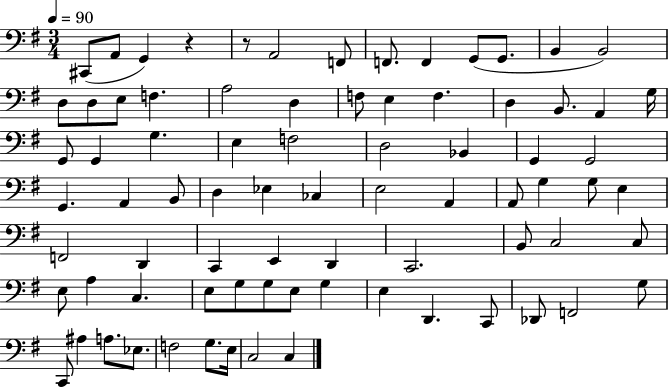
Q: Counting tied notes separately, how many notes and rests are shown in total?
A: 79